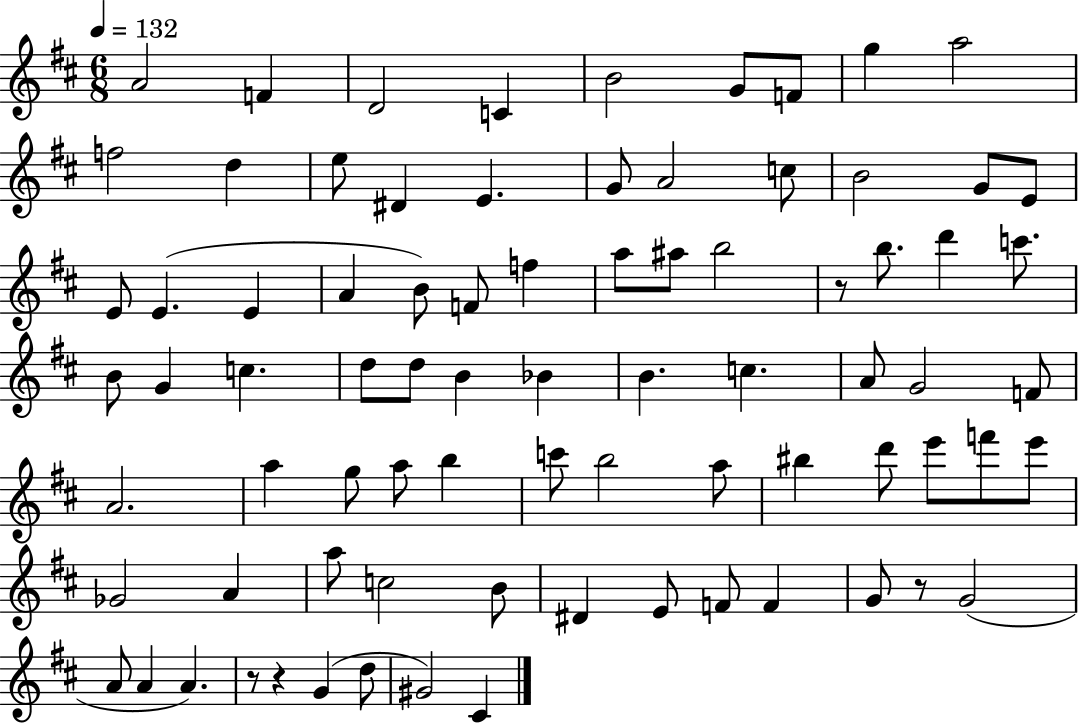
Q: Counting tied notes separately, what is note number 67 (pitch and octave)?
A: F4